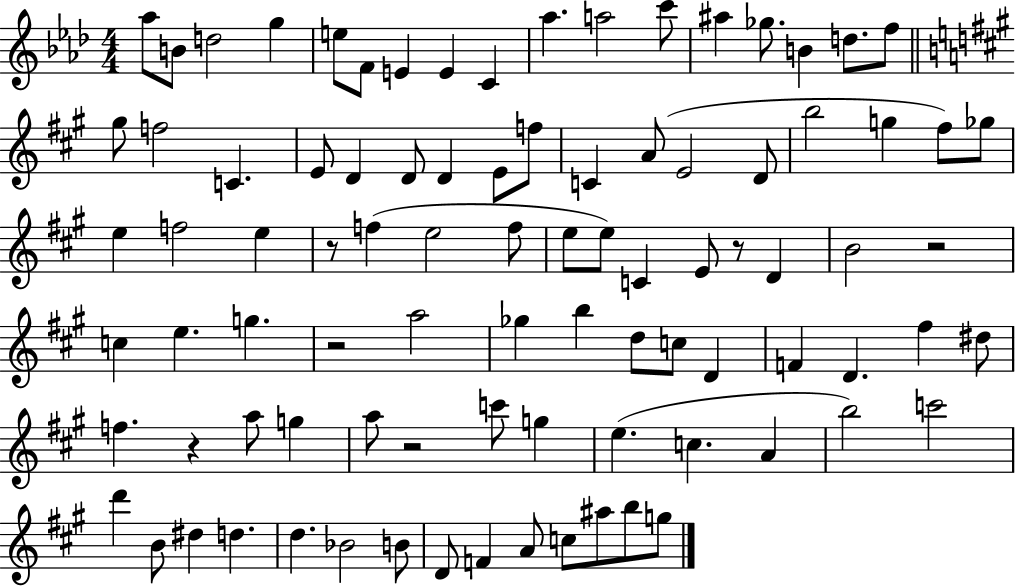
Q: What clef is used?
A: treble